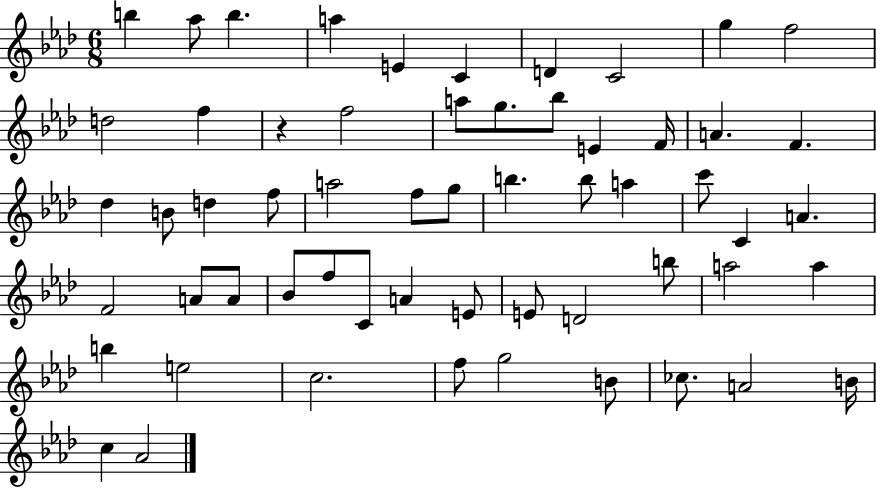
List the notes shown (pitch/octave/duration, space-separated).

B5/q Ab5/e B5/q. A5/q E4/q C4/q D4/q C4/h G5/q F5/h D5/h F5/q R/q F5/h A5/e G5/e. Bb5/e E4/q F4/s A4/q. F4/q. Db5/q B4/e D5/q F5/e A5/h F5/e G5/e B5/q. B5/e A5/q C6/e C4/q A4/q. F4/h A4/e A4/e Bb4/e F5/e C4/e A4/q E4/e E4/e D4/h B5/e A5/h A5/q B5/q E5/h C5/h. F5/e G5/h B4/e Cb5/e. A4/h B4/s C5/q Ab4/h